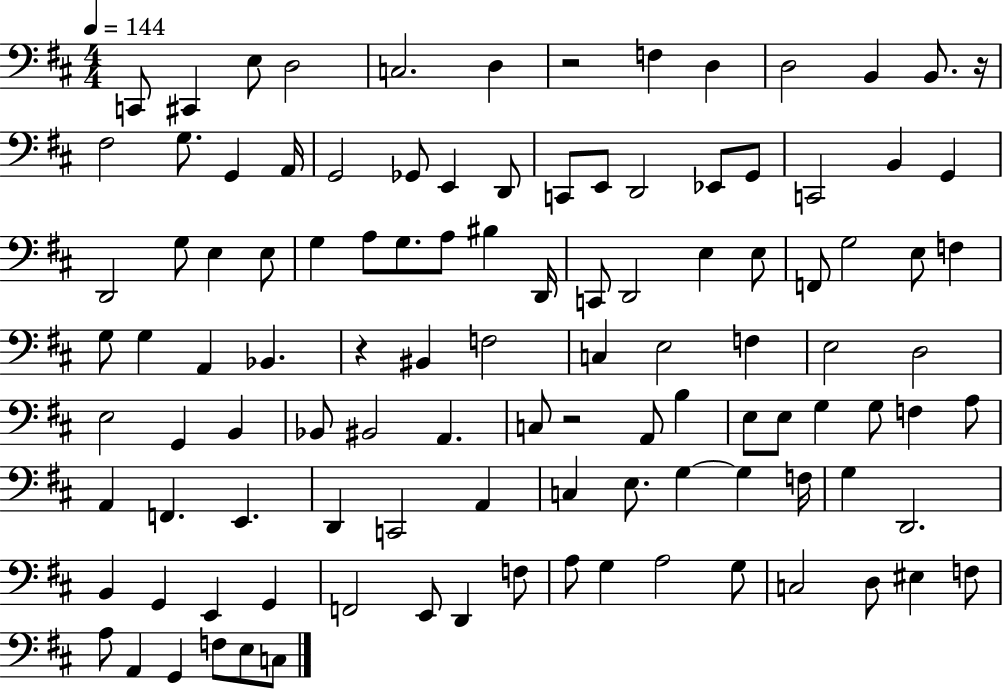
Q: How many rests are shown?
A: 4